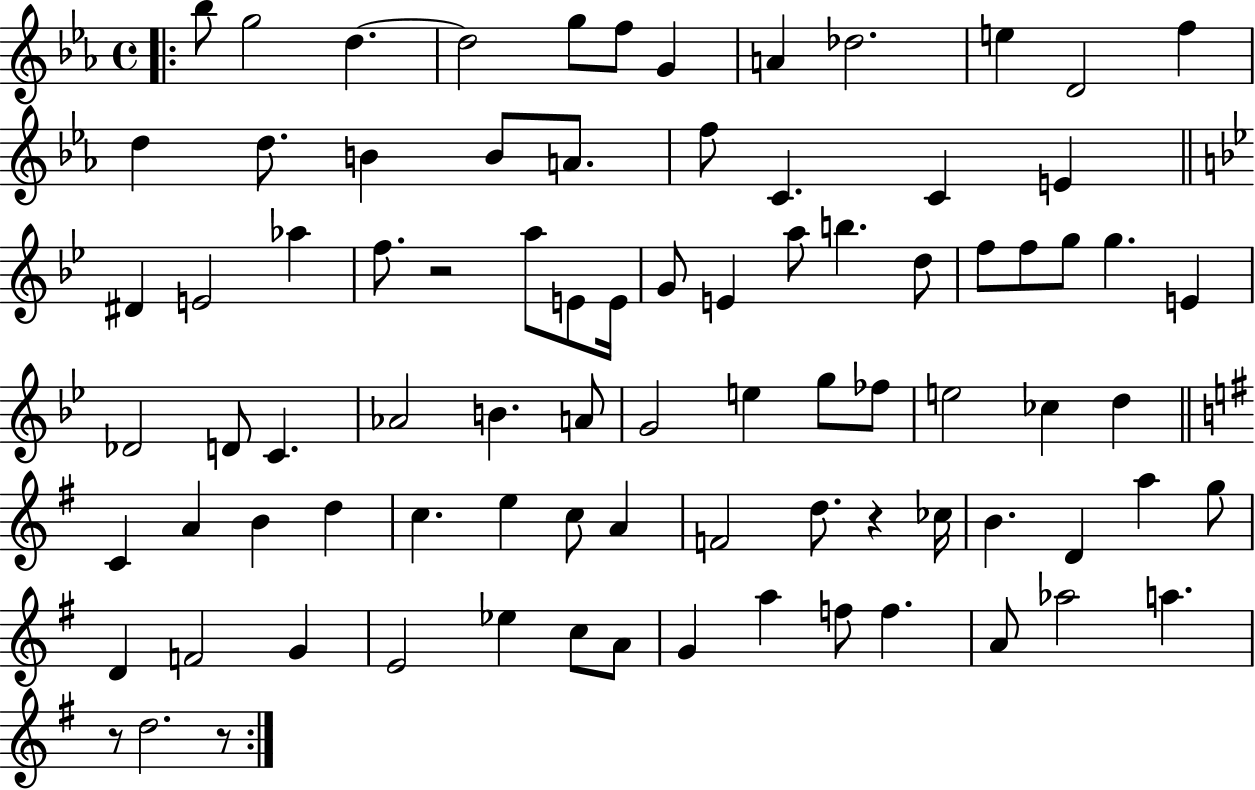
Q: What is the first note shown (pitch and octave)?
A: Bb5